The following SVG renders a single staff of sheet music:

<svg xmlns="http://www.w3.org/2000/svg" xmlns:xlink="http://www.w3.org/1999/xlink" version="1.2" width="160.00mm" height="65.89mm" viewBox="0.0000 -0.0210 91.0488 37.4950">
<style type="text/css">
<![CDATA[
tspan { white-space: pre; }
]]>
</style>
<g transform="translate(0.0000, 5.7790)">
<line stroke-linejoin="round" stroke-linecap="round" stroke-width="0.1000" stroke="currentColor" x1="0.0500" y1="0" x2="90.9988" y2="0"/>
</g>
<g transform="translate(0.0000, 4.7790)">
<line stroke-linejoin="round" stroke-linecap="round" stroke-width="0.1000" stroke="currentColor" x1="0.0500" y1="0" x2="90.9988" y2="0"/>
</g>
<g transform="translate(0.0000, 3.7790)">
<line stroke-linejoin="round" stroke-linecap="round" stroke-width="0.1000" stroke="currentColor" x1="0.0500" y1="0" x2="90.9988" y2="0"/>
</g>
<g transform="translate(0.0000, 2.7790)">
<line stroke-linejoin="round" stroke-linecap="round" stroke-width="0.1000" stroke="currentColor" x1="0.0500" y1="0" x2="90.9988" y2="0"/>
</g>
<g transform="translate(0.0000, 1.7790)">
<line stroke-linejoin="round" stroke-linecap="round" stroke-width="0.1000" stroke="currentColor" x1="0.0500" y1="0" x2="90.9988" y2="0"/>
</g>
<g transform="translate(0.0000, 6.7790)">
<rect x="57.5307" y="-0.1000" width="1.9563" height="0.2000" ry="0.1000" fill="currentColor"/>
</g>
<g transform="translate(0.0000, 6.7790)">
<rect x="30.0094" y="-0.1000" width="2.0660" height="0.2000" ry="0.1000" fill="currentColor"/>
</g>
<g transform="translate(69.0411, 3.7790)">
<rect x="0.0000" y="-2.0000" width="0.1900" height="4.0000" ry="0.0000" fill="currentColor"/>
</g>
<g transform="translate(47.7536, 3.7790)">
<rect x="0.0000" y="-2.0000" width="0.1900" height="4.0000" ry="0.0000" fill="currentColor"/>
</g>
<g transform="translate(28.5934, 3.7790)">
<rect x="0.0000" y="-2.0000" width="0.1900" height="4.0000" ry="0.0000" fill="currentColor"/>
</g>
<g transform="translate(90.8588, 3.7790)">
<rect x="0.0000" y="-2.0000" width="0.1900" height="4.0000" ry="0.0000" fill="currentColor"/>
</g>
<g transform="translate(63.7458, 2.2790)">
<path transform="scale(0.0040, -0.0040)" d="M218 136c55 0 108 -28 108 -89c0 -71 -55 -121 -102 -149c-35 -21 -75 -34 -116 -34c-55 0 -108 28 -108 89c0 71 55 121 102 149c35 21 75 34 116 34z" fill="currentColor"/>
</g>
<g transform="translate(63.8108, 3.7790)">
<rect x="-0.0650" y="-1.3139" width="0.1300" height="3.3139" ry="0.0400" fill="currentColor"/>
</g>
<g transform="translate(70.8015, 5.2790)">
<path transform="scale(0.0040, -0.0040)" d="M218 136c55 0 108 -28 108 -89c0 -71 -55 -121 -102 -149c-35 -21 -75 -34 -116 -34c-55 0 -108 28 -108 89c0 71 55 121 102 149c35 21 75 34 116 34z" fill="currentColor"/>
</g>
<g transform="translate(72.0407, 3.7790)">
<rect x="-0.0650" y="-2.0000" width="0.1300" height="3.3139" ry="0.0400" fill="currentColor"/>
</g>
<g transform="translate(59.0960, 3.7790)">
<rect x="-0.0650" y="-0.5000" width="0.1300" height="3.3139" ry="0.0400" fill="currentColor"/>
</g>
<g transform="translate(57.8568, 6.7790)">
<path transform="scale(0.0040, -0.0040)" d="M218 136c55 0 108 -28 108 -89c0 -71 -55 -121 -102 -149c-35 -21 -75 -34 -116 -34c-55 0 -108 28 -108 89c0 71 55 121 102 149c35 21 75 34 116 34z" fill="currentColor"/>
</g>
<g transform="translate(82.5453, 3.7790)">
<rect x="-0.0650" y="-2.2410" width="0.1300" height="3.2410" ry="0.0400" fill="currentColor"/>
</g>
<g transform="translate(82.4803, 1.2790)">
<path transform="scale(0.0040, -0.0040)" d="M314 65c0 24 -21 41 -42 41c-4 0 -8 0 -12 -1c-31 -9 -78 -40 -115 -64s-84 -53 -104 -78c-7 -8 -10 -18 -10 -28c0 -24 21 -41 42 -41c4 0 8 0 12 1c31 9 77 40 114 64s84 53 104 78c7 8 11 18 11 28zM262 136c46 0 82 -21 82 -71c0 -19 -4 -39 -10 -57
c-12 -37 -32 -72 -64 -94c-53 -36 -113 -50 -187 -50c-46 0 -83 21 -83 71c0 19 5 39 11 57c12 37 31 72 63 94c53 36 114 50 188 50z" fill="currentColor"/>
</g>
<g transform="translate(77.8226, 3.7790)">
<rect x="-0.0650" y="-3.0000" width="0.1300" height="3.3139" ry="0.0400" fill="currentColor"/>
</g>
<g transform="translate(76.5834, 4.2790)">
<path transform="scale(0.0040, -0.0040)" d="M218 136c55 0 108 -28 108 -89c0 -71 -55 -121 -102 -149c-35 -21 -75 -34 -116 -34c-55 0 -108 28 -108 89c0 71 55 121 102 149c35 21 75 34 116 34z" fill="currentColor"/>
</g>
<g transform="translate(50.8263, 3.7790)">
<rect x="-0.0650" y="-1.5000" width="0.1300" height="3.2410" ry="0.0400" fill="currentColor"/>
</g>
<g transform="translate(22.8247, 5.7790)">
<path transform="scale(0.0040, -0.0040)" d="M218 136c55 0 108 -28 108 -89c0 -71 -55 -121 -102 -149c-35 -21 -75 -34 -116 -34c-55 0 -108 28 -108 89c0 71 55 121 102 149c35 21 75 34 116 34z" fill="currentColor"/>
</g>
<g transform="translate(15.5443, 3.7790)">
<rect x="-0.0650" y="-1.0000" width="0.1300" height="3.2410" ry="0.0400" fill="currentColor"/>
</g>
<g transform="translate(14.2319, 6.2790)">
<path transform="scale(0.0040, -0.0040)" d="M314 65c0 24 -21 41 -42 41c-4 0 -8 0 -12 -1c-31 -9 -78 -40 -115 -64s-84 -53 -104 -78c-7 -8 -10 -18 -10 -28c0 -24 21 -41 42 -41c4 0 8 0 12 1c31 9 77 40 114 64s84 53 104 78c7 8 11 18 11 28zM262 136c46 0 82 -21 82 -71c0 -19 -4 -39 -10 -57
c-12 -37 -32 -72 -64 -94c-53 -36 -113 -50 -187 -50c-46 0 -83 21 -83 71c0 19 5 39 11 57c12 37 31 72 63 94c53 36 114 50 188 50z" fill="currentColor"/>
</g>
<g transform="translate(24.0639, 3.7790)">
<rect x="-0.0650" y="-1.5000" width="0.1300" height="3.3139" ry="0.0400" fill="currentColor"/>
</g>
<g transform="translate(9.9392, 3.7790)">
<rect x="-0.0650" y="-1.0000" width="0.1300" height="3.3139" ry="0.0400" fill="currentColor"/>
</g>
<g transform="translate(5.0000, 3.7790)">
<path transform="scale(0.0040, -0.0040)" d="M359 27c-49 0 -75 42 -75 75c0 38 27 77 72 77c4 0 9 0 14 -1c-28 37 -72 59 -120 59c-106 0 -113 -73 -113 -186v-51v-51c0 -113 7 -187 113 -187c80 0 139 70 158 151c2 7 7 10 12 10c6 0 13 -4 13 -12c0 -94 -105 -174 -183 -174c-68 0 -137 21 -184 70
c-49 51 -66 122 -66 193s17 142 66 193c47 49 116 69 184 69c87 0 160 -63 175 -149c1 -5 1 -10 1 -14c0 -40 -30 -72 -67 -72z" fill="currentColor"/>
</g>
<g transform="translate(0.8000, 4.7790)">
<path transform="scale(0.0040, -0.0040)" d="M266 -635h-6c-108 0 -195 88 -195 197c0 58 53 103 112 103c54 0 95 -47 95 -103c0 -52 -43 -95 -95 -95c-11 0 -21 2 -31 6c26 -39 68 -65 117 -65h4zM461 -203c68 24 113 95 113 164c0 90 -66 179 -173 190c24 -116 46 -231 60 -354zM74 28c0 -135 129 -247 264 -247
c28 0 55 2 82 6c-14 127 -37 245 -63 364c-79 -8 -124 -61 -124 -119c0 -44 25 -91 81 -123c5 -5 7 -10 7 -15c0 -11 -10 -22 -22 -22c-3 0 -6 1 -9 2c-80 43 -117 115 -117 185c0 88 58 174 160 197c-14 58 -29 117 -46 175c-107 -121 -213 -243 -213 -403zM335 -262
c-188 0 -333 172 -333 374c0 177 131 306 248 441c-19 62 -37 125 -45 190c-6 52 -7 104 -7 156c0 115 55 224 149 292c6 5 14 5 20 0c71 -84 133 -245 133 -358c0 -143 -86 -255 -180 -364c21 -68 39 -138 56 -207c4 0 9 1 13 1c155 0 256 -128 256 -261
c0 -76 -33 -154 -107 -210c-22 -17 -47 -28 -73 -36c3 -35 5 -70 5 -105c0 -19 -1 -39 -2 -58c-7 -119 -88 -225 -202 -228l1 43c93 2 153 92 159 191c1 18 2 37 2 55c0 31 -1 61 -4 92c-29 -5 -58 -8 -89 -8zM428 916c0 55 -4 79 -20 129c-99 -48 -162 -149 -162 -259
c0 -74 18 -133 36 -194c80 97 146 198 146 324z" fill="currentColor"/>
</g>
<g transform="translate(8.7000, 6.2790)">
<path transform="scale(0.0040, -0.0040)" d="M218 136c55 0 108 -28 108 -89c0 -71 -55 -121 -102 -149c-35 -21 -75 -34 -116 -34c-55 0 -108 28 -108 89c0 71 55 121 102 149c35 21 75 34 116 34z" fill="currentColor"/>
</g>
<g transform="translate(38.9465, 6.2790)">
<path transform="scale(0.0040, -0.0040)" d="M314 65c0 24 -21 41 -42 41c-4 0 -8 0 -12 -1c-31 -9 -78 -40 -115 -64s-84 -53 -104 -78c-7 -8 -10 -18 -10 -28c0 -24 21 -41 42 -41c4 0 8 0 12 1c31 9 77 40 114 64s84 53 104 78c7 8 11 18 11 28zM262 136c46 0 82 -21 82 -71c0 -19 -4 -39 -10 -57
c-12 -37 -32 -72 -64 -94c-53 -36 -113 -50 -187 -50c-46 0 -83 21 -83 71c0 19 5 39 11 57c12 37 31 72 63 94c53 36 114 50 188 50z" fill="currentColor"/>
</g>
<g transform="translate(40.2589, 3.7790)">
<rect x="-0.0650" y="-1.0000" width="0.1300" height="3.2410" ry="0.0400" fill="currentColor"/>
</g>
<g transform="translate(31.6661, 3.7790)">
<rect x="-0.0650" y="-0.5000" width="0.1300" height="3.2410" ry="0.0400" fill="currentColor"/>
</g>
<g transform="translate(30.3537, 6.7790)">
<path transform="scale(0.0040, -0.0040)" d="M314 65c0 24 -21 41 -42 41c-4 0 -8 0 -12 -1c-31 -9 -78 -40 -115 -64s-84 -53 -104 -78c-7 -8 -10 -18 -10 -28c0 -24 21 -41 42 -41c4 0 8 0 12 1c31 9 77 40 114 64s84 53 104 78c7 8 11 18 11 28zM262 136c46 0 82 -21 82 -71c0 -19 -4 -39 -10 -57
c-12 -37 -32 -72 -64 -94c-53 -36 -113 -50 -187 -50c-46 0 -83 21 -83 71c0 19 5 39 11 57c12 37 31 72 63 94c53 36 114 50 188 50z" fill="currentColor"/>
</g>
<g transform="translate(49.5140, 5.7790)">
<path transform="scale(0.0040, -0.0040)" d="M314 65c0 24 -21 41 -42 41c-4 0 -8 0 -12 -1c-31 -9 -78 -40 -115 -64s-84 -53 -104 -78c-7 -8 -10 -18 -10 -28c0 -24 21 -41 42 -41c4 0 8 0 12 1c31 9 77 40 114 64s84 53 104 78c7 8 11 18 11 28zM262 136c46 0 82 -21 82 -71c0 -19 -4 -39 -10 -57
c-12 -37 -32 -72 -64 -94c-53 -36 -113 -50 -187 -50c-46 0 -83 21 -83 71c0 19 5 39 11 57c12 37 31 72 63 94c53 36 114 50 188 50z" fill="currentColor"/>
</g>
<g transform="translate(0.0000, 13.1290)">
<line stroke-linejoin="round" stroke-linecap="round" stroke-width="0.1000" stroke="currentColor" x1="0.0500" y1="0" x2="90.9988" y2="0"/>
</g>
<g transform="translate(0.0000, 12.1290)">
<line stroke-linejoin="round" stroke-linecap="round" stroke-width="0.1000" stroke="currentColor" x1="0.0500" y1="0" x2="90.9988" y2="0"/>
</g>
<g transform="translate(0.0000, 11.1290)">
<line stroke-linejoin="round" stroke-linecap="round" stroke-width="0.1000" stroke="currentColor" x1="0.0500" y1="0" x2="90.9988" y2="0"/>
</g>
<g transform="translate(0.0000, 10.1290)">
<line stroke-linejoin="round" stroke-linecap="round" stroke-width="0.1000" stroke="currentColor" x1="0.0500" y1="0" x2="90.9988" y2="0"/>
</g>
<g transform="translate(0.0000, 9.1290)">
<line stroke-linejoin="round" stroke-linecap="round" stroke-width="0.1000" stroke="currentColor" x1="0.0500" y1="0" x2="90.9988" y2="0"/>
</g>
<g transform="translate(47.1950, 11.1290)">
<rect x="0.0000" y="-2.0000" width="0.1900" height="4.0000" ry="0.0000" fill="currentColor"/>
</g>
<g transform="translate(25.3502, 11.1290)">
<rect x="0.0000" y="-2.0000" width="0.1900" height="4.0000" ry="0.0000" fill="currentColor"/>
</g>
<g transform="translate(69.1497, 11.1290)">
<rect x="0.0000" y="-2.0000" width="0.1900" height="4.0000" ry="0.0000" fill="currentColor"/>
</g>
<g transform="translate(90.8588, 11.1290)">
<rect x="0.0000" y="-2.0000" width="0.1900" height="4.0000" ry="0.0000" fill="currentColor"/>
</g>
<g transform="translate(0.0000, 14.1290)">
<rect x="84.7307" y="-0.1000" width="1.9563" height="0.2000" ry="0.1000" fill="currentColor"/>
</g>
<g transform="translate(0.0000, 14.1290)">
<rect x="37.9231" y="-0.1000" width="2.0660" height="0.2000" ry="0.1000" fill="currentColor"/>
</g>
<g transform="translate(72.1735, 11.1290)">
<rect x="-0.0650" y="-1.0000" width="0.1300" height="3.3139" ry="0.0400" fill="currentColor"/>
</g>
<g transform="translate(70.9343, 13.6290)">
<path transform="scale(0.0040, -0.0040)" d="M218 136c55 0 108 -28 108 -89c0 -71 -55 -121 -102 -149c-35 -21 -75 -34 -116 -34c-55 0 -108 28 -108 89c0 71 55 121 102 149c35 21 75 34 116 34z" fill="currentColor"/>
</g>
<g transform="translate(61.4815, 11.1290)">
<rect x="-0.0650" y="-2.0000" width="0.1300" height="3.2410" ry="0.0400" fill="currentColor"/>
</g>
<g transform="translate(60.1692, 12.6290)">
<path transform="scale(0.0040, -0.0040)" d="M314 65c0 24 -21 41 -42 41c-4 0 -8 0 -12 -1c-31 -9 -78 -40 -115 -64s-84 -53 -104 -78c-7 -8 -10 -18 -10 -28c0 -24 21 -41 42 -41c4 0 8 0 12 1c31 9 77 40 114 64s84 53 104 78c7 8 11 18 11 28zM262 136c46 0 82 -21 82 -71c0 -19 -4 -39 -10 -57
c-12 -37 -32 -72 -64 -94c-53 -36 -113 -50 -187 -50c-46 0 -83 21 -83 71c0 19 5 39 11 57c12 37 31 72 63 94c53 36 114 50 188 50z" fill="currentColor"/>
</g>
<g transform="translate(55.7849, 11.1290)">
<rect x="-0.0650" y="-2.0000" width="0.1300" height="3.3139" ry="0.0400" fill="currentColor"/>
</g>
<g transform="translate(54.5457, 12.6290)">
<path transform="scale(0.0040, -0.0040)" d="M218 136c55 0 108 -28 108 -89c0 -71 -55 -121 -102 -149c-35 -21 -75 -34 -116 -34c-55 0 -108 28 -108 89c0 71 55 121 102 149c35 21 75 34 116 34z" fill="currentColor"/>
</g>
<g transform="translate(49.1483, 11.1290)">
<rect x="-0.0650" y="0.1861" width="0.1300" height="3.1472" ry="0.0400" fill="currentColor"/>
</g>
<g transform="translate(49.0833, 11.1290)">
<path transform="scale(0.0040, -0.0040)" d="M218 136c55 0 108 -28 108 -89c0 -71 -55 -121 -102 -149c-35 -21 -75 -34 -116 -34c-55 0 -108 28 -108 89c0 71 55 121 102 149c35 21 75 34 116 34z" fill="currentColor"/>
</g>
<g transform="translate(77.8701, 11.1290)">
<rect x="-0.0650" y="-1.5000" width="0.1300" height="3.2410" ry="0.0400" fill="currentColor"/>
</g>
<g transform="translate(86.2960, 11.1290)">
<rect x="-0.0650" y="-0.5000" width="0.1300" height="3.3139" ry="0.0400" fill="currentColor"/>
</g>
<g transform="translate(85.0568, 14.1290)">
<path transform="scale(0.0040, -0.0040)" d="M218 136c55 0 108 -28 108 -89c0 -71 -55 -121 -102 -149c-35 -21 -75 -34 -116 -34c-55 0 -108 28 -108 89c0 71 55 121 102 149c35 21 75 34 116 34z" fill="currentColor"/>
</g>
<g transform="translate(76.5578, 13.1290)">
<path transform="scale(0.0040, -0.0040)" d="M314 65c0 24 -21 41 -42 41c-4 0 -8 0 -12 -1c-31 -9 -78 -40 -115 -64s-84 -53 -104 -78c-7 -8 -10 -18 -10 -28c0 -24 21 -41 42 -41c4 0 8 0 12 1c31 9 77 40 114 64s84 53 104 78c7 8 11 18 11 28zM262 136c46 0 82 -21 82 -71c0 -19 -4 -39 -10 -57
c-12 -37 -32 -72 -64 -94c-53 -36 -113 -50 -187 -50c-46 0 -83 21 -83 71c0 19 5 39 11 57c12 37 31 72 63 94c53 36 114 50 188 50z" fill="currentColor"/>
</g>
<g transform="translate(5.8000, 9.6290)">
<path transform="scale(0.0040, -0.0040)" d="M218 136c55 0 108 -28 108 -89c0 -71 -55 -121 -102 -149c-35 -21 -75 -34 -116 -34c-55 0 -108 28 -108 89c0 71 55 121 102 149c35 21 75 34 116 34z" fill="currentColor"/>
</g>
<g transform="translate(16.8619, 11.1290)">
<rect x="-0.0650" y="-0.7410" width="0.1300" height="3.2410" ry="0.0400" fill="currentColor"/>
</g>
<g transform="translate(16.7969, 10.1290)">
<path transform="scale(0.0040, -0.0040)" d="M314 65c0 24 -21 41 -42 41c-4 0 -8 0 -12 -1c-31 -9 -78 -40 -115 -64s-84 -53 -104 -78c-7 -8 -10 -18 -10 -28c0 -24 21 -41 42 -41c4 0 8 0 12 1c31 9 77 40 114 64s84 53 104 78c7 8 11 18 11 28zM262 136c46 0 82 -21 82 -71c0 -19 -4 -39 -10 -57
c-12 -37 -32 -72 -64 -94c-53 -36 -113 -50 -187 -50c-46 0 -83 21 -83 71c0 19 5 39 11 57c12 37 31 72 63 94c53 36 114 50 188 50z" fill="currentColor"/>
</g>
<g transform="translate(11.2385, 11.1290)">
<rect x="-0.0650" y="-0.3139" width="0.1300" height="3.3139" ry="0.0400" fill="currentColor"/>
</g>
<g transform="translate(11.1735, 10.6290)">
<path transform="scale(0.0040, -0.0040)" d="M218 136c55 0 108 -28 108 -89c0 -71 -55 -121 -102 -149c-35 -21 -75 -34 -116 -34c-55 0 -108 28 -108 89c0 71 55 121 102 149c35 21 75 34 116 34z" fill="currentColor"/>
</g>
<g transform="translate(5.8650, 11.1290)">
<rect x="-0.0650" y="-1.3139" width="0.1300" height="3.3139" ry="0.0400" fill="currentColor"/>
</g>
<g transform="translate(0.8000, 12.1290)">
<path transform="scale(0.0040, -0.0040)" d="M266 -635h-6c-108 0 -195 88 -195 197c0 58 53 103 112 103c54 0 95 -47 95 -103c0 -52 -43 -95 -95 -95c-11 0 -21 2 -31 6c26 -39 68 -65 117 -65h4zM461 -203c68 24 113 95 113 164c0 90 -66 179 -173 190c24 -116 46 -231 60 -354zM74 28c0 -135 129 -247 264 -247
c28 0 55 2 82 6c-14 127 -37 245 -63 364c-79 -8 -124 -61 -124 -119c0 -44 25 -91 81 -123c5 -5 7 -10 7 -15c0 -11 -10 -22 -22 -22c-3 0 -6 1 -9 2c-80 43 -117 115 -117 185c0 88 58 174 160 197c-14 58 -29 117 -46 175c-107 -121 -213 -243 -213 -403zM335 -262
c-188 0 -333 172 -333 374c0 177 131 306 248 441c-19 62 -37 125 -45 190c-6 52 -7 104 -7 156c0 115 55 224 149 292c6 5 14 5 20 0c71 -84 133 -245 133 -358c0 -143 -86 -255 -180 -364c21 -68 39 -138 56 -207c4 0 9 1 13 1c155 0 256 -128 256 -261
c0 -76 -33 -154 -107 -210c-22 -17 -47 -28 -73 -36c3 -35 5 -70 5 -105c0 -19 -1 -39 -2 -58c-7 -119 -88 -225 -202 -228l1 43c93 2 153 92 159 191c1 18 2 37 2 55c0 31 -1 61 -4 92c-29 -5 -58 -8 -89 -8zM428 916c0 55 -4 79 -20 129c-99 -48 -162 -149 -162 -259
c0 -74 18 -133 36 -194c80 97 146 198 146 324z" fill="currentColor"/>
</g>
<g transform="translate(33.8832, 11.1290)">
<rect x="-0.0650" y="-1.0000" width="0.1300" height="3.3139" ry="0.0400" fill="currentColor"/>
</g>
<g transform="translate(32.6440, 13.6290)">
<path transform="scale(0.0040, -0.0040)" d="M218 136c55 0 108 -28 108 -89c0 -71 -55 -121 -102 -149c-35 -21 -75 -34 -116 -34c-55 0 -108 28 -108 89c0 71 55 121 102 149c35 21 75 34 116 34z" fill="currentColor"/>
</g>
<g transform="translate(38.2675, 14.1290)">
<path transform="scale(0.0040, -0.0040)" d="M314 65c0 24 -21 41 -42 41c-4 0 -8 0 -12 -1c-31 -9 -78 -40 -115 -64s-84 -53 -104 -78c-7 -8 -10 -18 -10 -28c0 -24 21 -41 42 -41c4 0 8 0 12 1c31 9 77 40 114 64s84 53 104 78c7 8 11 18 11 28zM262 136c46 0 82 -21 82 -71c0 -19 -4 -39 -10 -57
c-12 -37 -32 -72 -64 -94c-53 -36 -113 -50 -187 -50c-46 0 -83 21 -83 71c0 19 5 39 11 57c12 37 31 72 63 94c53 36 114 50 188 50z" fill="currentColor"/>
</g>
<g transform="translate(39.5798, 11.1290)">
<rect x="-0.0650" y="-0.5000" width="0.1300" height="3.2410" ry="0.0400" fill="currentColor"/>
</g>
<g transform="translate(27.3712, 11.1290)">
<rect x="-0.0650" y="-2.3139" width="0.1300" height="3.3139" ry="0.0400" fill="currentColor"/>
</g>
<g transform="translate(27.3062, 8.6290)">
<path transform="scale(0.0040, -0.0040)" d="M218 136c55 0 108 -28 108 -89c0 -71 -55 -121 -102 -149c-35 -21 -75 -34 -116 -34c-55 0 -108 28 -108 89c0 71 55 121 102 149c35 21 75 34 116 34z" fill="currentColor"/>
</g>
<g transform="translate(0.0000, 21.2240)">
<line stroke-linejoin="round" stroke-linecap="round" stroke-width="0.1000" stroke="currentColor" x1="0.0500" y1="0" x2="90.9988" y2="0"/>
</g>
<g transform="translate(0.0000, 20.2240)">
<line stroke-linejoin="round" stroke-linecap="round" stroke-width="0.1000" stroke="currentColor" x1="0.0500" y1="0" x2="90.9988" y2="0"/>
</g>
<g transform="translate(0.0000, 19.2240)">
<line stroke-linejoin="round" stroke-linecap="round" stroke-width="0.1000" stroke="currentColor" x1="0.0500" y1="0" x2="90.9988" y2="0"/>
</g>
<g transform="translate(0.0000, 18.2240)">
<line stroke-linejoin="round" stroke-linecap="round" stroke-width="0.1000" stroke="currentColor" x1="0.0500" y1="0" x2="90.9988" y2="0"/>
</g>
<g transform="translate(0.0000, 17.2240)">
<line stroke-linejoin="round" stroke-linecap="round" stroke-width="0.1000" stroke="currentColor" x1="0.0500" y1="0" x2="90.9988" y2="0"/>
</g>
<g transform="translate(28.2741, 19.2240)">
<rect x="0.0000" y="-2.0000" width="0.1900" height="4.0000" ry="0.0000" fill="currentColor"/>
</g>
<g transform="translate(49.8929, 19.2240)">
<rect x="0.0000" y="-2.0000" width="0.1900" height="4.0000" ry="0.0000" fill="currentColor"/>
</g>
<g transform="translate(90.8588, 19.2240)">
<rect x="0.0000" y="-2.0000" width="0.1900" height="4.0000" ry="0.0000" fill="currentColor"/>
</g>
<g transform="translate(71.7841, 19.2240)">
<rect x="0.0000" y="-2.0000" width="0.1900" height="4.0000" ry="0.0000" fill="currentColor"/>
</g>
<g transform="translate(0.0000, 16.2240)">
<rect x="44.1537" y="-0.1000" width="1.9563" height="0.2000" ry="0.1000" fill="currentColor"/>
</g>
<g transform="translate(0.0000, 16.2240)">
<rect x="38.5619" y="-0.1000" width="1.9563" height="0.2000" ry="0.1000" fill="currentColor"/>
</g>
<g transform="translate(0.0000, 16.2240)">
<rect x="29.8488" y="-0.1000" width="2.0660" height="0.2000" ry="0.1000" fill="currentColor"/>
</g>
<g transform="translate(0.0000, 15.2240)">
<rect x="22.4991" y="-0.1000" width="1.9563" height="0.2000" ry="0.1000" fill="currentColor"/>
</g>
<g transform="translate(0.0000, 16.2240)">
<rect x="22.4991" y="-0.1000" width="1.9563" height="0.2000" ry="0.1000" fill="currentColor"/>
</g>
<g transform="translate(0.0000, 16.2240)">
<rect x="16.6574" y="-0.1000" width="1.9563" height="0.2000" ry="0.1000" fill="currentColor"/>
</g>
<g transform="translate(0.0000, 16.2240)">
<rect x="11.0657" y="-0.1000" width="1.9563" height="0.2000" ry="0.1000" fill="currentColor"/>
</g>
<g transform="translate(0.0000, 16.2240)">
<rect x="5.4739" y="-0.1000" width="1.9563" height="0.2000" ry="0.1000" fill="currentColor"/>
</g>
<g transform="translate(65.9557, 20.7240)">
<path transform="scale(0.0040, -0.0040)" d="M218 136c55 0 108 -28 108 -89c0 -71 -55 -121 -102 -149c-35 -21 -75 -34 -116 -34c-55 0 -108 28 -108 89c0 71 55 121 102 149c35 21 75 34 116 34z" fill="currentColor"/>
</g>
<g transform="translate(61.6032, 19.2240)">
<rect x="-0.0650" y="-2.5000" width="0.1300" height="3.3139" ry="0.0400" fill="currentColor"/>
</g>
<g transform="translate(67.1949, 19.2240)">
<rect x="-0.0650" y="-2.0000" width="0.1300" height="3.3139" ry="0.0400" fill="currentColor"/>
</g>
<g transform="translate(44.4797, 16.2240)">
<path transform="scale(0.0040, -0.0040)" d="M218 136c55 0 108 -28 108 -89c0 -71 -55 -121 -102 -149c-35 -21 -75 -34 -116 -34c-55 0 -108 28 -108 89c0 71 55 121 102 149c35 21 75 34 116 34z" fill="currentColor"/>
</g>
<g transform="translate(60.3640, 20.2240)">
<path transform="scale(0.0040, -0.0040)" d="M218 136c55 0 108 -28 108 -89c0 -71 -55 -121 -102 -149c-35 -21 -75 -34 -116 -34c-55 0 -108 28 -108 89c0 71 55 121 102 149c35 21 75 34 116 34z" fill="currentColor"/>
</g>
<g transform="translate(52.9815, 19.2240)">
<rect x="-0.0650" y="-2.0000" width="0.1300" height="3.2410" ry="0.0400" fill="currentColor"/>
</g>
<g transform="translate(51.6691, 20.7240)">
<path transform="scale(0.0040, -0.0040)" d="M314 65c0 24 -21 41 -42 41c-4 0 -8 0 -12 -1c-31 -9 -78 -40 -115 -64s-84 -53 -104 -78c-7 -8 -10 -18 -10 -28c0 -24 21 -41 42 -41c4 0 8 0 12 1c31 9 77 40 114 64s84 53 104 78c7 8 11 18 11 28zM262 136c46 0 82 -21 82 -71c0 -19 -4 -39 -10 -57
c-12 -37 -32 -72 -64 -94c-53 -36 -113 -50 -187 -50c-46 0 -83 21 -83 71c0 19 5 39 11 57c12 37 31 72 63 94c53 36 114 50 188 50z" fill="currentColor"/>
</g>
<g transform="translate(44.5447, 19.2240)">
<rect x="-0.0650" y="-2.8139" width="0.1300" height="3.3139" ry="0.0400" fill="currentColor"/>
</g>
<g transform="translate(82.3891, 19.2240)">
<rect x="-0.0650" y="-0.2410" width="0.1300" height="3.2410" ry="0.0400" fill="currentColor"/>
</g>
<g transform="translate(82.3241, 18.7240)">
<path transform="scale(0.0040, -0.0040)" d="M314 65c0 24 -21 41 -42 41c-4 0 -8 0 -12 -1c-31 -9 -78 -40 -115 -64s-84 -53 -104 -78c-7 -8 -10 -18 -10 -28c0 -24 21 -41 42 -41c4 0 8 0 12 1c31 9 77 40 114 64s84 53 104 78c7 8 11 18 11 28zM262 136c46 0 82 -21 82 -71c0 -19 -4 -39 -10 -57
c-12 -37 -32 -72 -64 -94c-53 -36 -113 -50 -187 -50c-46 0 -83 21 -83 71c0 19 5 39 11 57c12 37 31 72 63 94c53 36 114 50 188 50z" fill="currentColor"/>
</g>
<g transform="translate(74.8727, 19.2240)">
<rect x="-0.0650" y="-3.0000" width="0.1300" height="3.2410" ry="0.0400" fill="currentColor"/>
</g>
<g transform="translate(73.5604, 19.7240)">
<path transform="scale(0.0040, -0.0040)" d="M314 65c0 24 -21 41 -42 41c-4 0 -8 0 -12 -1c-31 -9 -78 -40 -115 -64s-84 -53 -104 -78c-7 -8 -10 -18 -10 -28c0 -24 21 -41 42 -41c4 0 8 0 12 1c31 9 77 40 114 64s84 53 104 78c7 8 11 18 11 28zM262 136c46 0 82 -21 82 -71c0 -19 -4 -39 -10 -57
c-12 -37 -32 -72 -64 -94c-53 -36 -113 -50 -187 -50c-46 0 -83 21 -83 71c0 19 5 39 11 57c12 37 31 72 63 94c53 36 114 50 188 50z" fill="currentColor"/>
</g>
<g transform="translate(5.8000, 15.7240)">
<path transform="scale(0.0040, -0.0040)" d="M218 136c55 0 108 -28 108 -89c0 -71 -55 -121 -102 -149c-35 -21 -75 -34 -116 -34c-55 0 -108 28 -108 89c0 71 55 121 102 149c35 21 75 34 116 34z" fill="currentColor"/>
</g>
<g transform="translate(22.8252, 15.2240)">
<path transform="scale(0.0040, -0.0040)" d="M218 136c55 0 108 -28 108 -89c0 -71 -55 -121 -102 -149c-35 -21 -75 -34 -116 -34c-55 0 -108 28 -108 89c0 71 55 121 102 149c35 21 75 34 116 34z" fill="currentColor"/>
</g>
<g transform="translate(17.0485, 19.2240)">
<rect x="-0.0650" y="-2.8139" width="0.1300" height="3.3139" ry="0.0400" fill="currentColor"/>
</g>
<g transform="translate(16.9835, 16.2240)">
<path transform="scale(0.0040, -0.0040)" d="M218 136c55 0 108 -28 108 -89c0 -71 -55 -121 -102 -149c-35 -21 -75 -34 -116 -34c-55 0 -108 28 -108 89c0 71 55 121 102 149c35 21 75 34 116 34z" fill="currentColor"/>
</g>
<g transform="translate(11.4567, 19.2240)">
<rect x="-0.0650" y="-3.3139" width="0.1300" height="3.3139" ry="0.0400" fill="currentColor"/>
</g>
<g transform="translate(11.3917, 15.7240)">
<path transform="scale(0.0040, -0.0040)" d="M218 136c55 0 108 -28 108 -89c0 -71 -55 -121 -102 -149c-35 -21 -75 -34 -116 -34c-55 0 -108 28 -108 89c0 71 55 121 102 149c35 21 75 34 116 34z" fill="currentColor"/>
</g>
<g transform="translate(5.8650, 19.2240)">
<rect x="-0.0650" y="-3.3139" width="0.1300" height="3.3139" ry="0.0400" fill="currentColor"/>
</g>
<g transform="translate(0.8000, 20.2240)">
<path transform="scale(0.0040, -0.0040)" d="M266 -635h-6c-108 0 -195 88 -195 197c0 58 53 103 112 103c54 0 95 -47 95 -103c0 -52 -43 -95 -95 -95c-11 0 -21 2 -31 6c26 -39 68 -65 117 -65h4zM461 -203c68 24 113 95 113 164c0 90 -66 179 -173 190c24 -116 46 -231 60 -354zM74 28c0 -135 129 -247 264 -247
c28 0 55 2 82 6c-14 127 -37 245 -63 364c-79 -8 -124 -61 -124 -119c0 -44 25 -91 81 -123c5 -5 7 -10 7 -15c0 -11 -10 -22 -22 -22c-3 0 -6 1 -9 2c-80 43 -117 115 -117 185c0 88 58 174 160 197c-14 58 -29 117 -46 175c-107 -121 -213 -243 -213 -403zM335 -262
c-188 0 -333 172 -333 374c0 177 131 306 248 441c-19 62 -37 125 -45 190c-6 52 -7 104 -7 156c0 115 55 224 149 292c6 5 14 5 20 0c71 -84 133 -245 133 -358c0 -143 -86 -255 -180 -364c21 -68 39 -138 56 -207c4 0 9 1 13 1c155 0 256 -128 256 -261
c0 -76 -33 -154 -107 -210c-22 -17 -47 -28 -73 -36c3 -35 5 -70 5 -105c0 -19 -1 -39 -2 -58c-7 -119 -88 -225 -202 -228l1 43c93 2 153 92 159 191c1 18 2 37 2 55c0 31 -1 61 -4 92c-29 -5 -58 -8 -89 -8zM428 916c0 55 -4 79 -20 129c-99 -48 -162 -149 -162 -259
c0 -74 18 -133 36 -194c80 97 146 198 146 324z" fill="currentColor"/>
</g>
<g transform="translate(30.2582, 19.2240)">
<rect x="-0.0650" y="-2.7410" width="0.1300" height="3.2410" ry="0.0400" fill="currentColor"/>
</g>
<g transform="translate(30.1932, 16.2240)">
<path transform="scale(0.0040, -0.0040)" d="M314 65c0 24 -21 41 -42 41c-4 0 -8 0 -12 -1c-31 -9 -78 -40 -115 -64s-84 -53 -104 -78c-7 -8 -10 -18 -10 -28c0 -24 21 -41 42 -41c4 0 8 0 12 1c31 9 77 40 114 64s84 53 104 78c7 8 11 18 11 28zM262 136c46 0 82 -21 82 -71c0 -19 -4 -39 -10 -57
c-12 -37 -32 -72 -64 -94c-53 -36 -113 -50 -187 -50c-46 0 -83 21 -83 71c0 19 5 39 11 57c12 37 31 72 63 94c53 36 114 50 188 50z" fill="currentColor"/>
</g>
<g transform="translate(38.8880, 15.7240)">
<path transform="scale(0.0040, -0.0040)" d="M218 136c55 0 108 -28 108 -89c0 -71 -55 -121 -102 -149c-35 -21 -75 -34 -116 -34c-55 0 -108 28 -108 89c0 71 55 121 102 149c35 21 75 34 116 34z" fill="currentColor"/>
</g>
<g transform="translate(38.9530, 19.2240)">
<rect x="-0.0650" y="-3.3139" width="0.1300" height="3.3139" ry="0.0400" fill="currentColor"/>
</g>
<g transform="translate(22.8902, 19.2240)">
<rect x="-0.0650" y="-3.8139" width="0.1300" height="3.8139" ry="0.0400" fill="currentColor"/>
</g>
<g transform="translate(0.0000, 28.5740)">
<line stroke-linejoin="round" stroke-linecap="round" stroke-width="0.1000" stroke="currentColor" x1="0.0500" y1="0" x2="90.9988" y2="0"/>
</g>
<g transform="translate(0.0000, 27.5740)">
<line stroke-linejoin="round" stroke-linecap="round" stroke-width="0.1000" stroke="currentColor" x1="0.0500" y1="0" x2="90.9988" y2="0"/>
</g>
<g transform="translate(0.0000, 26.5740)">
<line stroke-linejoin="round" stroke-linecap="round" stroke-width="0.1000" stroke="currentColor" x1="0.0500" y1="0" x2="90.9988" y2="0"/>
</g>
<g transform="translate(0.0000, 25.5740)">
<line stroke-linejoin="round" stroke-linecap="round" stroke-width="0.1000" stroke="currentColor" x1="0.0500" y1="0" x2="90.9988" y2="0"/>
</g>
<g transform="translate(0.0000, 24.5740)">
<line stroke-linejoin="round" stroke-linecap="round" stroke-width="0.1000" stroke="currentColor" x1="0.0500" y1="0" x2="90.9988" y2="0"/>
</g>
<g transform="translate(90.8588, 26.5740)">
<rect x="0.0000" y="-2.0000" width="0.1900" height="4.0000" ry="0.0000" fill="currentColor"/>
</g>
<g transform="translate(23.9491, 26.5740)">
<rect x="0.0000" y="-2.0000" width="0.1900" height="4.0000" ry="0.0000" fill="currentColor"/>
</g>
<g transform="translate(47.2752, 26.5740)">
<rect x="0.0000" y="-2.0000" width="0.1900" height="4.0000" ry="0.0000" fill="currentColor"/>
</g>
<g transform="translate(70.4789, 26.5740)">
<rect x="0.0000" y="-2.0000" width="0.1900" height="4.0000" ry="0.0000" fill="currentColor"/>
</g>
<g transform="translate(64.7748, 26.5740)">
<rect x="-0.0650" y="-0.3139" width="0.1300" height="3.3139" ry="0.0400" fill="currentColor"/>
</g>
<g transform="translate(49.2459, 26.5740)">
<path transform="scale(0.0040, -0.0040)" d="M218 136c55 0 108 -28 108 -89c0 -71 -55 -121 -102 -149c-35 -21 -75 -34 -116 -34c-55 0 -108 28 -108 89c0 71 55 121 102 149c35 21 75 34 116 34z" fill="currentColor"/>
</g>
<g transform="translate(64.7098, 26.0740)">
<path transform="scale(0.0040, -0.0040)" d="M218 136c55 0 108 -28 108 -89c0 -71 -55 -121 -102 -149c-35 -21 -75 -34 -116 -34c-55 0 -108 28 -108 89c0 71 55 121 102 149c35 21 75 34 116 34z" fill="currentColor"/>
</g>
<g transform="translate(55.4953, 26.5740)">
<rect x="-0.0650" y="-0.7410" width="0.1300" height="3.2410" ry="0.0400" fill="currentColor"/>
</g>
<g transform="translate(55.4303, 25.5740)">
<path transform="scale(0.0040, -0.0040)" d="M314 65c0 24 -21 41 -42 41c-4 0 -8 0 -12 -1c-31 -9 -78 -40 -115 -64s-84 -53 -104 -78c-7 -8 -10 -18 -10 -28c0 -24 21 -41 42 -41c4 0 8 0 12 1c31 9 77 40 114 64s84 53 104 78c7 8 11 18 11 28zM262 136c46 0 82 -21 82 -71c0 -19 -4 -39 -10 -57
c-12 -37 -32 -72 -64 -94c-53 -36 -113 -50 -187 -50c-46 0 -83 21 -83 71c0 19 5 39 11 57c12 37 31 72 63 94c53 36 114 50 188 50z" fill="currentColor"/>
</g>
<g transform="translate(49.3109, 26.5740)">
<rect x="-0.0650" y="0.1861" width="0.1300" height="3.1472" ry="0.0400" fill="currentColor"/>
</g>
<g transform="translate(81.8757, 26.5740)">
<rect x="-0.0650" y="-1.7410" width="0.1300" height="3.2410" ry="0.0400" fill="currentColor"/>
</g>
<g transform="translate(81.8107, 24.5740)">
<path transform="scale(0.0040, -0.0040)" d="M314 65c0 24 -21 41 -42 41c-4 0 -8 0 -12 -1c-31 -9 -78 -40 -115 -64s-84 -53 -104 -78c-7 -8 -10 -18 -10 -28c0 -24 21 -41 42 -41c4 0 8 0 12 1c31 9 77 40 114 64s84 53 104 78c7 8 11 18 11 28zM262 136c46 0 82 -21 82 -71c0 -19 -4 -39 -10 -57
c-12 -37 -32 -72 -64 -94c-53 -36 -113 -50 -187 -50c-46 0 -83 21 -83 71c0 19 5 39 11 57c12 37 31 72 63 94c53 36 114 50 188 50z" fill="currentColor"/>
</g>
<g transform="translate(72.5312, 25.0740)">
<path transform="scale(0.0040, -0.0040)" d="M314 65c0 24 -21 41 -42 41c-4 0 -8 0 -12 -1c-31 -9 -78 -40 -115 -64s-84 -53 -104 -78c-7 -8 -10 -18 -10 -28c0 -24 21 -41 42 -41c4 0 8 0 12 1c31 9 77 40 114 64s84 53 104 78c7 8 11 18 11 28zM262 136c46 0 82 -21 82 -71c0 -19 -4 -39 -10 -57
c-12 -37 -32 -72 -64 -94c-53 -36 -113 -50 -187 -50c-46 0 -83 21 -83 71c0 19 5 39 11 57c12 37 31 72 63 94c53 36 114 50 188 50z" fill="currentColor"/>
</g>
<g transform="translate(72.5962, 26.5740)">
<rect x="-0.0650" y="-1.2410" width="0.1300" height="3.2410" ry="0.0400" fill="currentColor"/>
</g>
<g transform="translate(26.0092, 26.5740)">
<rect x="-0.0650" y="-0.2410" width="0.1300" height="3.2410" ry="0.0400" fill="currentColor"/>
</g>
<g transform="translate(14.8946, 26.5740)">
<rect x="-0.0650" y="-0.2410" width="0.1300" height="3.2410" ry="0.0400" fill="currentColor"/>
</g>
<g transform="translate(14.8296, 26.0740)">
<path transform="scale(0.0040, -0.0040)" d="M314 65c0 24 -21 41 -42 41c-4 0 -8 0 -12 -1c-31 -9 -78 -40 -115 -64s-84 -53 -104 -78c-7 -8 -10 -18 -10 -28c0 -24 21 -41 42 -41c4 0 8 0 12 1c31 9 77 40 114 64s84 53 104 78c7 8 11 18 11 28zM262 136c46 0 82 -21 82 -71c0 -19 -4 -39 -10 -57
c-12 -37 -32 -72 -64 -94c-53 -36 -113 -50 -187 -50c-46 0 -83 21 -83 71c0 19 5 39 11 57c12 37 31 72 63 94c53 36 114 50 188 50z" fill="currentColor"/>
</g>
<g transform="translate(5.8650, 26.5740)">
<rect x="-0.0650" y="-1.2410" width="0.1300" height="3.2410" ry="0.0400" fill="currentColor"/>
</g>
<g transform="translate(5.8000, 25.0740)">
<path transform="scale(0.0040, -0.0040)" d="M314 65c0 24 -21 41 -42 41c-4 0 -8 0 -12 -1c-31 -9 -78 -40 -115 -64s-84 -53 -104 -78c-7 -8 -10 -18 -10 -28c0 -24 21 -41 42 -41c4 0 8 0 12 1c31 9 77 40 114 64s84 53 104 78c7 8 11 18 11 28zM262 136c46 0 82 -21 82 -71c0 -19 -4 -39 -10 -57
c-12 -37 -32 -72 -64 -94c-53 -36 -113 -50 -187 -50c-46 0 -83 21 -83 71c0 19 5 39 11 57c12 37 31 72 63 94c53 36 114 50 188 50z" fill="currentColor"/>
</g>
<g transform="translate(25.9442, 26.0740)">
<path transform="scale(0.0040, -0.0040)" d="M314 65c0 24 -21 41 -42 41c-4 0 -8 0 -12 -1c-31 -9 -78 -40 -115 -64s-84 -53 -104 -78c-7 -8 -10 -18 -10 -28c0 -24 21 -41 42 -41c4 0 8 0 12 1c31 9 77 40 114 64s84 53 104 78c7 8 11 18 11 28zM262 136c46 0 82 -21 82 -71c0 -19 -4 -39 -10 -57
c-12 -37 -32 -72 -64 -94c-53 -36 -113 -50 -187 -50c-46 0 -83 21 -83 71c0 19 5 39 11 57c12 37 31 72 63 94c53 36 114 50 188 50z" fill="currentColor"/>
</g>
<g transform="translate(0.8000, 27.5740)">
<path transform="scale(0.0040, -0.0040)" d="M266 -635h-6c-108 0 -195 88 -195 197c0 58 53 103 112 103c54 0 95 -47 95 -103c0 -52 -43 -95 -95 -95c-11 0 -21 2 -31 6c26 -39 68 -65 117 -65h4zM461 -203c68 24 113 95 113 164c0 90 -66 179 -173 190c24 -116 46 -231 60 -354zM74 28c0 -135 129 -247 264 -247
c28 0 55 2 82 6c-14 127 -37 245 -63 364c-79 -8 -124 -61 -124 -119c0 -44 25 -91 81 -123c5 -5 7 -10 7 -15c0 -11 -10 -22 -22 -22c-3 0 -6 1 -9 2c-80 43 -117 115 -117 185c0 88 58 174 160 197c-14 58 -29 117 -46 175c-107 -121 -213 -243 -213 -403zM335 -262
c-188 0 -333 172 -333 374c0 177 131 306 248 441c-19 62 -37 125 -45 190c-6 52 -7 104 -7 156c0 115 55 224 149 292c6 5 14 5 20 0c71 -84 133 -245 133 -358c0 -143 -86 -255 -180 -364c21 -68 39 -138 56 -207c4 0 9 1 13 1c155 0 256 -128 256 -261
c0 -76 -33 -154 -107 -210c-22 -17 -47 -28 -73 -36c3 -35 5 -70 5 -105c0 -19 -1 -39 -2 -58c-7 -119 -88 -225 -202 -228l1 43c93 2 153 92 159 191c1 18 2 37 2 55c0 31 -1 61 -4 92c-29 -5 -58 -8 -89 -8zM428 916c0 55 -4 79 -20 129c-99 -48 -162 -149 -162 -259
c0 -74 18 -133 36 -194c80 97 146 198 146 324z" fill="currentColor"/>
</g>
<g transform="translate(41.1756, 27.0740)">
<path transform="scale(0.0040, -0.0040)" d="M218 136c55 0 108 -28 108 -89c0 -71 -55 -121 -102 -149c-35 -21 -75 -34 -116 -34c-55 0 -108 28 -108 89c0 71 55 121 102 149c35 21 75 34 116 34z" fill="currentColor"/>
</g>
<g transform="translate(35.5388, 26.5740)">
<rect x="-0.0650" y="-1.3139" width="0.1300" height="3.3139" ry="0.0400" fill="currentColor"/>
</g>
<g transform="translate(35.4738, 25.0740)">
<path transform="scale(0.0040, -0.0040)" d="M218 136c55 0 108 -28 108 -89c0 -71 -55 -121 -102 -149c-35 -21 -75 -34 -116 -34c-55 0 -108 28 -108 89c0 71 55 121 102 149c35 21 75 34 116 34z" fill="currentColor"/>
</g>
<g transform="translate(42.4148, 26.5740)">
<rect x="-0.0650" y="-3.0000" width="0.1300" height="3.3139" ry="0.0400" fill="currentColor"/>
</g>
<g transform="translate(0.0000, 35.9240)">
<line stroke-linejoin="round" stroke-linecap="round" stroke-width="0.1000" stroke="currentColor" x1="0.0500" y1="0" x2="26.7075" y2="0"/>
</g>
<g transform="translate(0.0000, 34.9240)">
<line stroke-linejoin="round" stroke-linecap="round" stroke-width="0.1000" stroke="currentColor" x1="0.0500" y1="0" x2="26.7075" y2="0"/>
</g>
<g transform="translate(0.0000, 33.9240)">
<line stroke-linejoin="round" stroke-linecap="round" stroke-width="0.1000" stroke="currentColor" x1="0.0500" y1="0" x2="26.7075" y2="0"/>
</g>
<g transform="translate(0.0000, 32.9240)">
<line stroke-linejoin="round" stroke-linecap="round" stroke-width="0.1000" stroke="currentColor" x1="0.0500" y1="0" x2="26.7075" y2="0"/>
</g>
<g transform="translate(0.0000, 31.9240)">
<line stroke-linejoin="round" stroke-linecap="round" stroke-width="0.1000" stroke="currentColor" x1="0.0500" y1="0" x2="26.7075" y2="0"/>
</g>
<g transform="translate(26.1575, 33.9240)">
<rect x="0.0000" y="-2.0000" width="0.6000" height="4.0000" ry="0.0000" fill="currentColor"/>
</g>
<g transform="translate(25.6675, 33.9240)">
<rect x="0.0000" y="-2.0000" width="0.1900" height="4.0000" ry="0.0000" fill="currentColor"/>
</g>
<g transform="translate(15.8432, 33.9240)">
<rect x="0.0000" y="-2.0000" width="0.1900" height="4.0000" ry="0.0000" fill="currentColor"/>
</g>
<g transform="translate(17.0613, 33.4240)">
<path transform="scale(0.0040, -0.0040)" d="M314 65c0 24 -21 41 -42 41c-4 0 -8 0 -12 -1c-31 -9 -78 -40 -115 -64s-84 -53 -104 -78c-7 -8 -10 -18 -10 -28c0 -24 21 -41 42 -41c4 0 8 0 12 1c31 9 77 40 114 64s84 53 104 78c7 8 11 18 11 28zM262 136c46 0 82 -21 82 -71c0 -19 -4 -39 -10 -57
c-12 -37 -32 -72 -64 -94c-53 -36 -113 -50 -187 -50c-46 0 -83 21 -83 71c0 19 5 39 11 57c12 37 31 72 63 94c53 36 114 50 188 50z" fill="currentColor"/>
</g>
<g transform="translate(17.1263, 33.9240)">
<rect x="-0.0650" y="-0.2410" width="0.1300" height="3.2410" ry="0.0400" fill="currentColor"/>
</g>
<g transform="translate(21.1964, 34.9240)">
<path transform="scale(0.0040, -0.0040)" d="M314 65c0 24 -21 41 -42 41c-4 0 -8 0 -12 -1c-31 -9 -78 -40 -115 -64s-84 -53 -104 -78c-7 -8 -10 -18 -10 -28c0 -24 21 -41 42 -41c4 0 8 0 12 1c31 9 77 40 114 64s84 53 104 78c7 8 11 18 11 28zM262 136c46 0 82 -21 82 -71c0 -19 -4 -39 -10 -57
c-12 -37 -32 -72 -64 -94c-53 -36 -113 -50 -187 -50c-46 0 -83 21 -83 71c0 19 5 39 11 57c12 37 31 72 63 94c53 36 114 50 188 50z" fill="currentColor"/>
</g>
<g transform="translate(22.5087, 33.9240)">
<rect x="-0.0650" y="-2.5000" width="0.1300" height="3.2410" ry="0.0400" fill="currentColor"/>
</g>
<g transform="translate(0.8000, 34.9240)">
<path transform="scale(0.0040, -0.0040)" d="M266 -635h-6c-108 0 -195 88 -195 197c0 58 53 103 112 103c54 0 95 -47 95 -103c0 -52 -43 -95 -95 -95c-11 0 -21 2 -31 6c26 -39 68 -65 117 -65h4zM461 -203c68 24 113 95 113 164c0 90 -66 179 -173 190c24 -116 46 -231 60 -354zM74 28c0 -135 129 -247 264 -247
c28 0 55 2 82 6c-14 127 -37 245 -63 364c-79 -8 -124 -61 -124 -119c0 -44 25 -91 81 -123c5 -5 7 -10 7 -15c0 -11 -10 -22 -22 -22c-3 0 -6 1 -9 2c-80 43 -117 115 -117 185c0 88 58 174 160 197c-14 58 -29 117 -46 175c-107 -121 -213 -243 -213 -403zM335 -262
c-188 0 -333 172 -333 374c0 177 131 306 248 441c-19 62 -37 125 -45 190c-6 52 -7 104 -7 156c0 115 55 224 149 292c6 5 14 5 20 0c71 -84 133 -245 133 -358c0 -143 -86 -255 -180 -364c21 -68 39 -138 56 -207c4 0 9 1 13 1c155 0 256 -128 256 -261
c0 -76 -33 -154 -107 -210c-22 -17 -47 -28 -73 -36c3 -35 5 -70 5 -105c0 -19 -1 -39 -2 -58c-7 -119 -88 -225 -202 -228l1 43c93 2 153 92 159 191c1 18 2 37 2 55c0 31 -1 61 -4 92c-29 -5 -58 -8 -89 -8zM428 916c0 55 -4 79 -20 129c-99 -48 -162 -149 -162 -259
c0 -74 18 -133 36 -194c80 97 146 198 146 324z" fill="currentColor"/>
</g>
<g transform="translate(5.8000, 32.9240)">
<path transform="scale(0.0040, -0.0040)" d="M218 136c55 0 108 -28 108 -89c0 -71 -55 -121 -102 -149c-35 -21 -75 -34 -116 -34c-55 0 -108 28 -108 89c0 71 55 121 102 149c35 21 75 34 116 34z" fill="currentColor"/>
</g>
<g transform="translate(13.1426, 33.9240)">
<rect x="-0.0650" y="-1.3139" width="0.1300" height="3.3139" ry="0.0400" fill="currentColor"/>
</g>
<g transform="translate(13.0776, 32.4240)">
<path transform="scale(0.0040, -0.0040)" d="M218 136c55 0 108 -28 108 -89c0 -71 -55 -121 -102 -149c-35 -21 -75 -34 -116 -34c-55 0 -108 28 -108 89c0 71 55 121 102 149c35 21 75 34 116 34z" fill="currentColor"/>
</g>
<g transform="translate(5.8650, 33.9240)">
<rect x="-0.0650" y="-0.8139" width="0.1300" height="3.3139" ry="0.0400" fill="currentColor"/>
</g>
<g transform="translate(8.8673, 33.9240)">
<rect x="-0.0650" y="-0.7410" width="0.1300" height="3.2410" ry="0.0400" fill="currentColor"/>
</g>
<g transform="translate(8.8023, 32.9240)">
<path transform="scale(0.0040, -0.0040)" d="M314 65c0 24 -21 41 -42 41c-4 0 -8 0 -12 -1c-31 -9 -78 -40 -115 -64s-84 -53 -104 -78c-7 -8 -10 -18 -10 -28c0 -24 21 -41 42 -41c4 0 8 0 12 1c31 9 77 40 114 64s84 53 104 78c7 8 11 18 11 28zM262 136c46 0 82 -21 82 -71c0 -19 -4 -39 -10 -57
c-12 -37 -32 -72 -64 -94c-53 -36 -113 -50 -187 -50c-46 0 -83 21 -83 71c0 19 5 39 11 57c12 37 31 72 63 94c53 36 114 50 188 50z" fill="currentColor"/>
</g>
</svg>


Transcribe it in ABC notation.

X:1
T:
M:C
L:1/8
K:C
D2 D4 E2 | C4 D4 | E4 C2 e2 | F2 A2 g4 |
e2 c2 d4 | g2 D2 C4 | B2 F2 F4 | D2 E4 C2 |
b2 b2 a2 c'2 | a4 b2 a2 | F4 G2 F2 | A4 c4 |
e4 c4 | c4 e2 A2 | B2 d4 c2 | e4 f4 |
d2 d4 e2 | c4 G4 |]